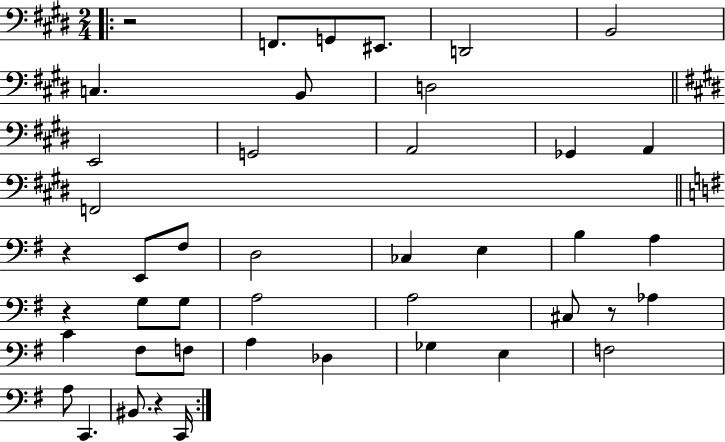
{
  \clef bass
  \numericTimeSignature
  \time 2/4
  \key e \major
  \repeat volta 2 { \bar ".|:" r2 | f,8. g,8 eis,8. | d,2 | b,2 | \break c4. b,8 | d2 | \bar "||" \break \key e \major e,2 | g,2 | a,2 | ges,4 a,4 | \break f,2 | \bar "||" \break \key g \major r4 e,8 fis8 | d2 | ces4 e4 | b4 a4 | \break r4 g8 g8 | a2 | a2 | cis8 r8 aes4 | \break c'4 fis8 f8 | a4 des4 | ges4 e4 | f2 | \break a8 c,4. | bis,8. r4 c,16 | }
}